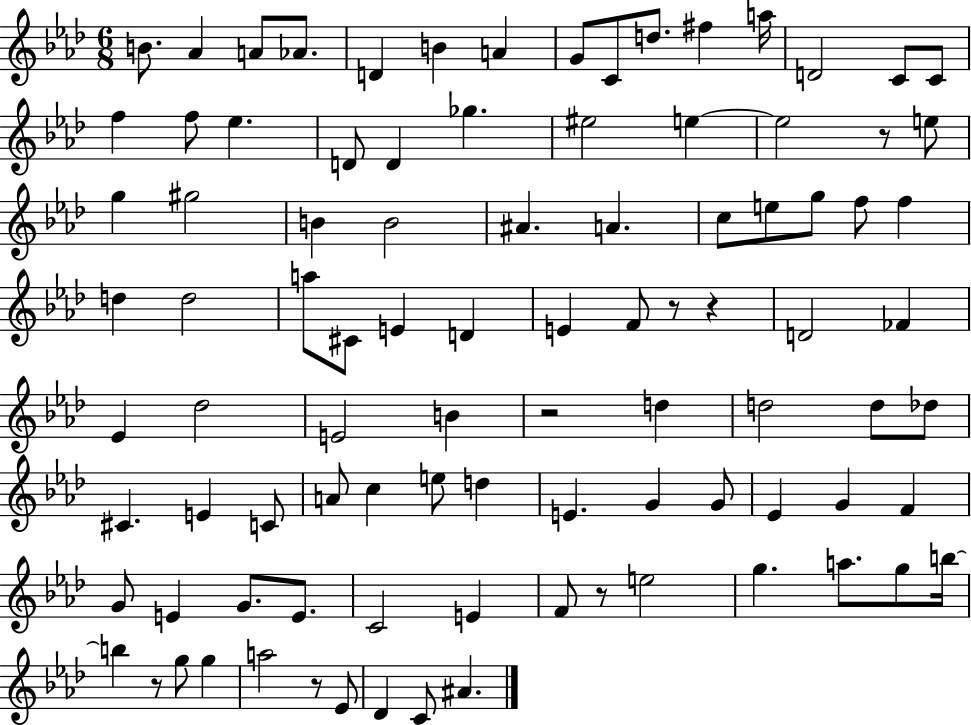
X:1
T:
M:6/8
L:1/8
K:Ab
=B3/2 A2 =A _A3/2 | =D2 =B2 =A2 | G C =d3/2 ^f2 =a/2 | =D4 C C |
f2 f e3 | =D =D2 _g3 | ^e4 =e2- | =e4 z =e |
g2 ^g4 | =B2 =B4 | ^A3 =A3 | c =e g f f2 |
=d2 =d4 | =a ^C =E2 =D2 | =E2 F z z2 | =D4 _F2 |
E2 d4 | =E4 =B2 | z4 =d2 | =d4 =d _d |
^C3 =E2 =C | =A c2 =e =d2 | =E3 G2 G | E2 G2 F2 |
G =E2 G3/2 =E3/2 | C4 =E2 | F z =e4 | g3 =a3/2 g =b/2- |
=b2 z g g2 | =a4 z E | D2 C ^A3 |]